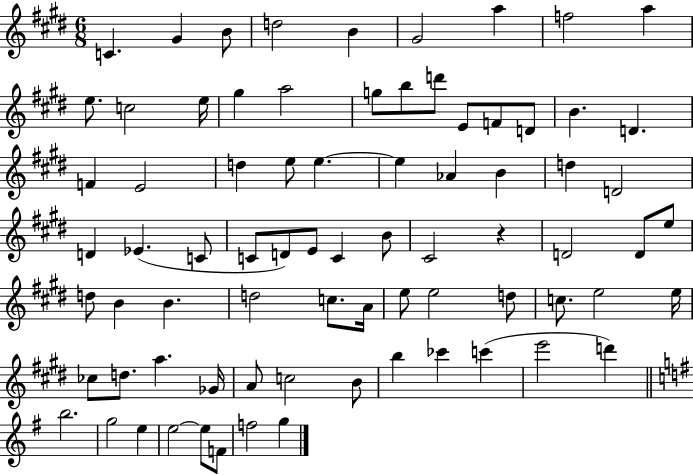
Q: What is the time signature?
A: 6/8